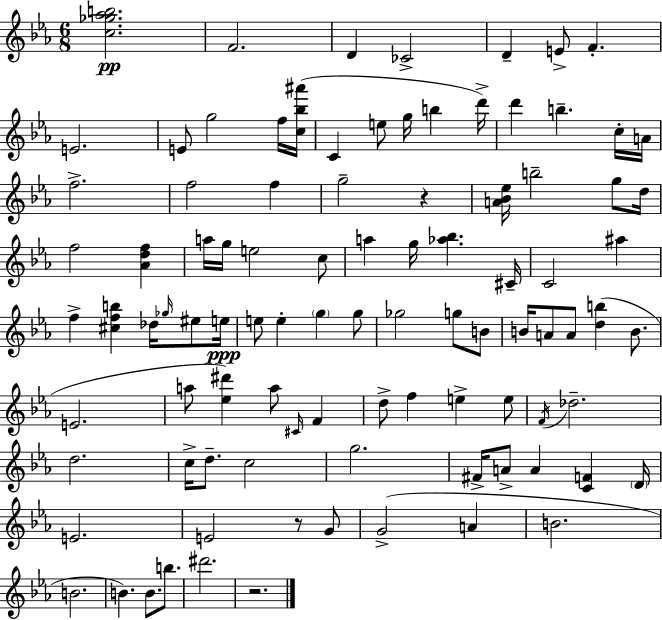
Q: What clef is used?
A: treble